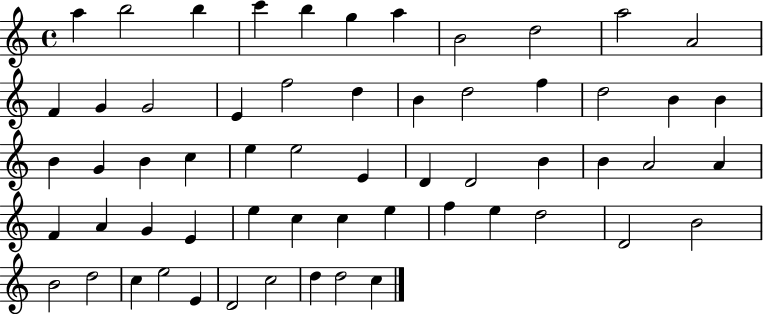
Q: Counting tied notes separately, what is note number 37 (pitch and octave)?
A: F4